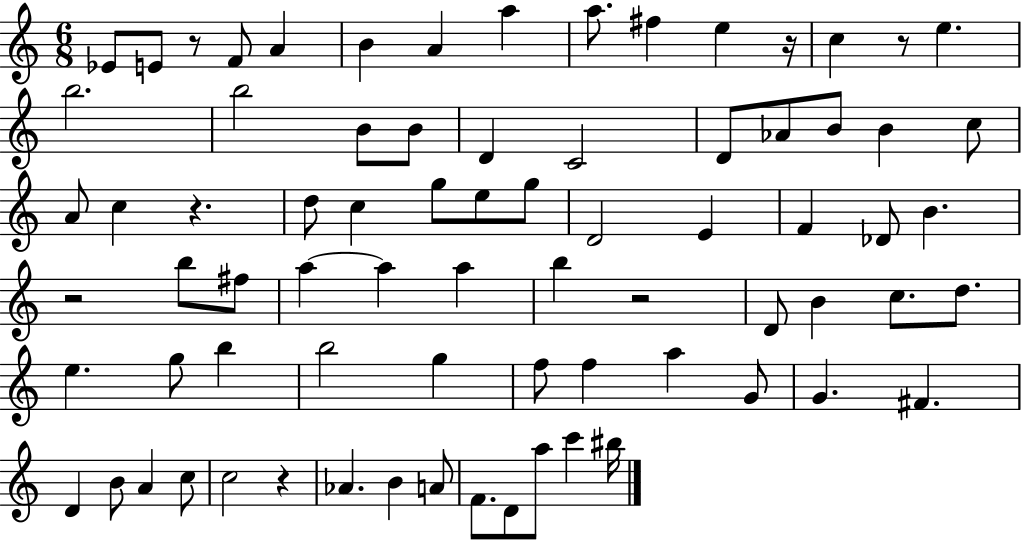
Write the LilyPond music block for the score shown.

{
  \clef treble
  \numericTimeSignature
  \time 6/8
  \key c \major
  ees'8 e'8 r8 f'8 a'4 | b'4 a'4 a''4 | a''8. fis''4 e''4 r16 | c''4 r8 e''4. | \break b''2. | b''2 b'8 b'8 | d'4 c'2 | d'8 aes'8 b'8 b'4 c''8 | \break a'8 c''4 r4. | d''8 c''4 g''8 e''8 g''8 | d'2 e'4 | f'4 des'8 b'4. | \break r2 b''8 fis''8 | a''4~ a''4 a''4 | b''4 r2 | d'8 b'4 c''8. d''8. | \break e''4. g''8 b''4 | b''2 g''4 | f''8 f''4 a''4 g'8 | g'4. fis'4. | \break d'4 b'8 a'4 c''8 | c''2 r4 | aes'4. b'4 a'8 | f'8. d'8 a''8 c'''4 bis''16 | \break \bar "|."
}